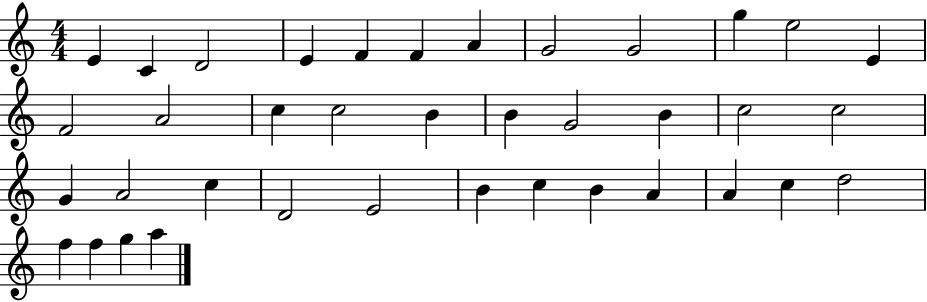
{
  \clef treble
  \numericTimeSignature
  \time 4/4
  \key c \major
  e'4 c'4 d'2 | e'4 f'4 f'4 a'4 | g'2 g'2 | g''4 e''2 e'4 | \break f'2 a'2 | c''4 c''2 b'4 | b'4 g'2 b'4 | c''2 c''2 | \break g'4 a'2 c''4 | d'2 e'2 | b'4 c''4 b'4 a'4 | a'4 c''4 d''2 | \break f''4 f''4 g''4 a''4 | \bar "|."
}